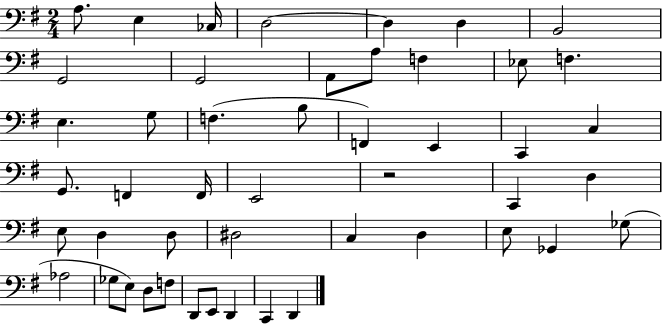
A3/e. E3/q Cb3/s D3/h D3/q D3/q B2/h G2/h G2/h A2/e A3/e F3/q Eb3/e F3/q. E3/q. G3/e F3/q. B3/e F2/q E2/q C2/q C3/q G2/e. F2/q F2/s E2/h R/h C2/q D3/q E3/e D3/q D3/e D#3/h C3/q D3/q E3/e Gb2/q Gb3/e Ab3/h Gb3/e E3/e D3/e F3/e D2/e E2/e D2/q C2/q D2/q